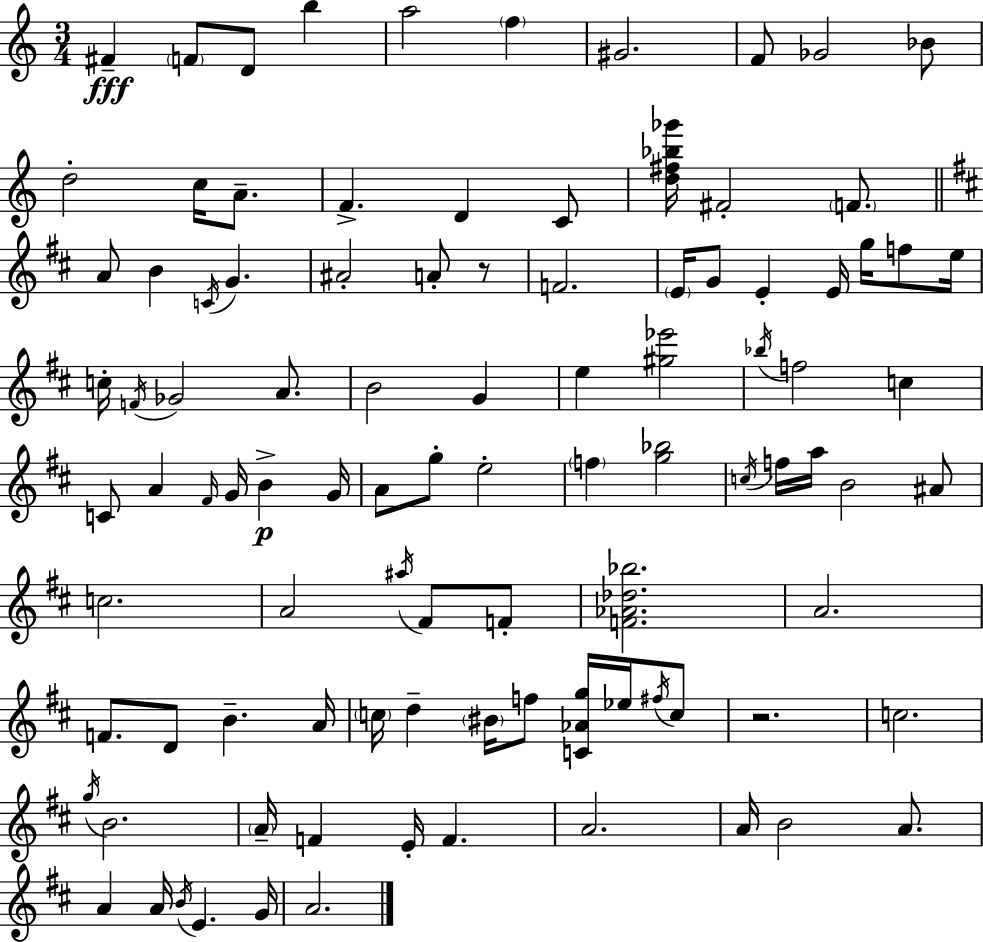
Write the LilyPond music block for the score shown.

{
  \clef treble
  \numericTimeSignature
  \time 3/4
  \key a \minor
  fis'4--\fff \parenthesize f'8 d'8 b''4 | a''2 \parenthesize f''4 | gis'2. | f'8 ges'2 bes'8 | \break d''2-. c''16 a'8.-- | f'4.-> d'4 c'8 | <d'' fis'' bes'' ges'''>16 fis'2-. \parenthesize f'8. | \bar "||" \break \key d \major a'8 b'4 \acciaccatura { c'16 } g'4. | ais'2-. a'8-. r8 | f'2. | \parenthesize e'16 g'8 e'4-. e'16 g''16 f''8 e''16 | \break c''16-. \acciaccatura { f'16 } ges'2 a'8. | b'2 g'4 | e''4 <gis'' ees'''>2 | \acciaccatura { bes''16 } f''2 c''4 | \break c'8 a'4 \grace { fis'16 } g'16 b'4->\p g'16 | a'8 g''8-. e''2-. | \parenthesize f''4 <g'' bes''>2 | \acciaccatura { c''16 } f''16 a''16 b'2 ais'8 | \break c''2. | a'2 \acciaccatura { ais''16 } fis'8 f'8-. | <f' aes' des'' bes''>2. | a'2. | \break f'8. d'8 b'4.-- a'16 | \parenthesize c''16 d''4-- \parenthesize bis'16 f''8 <c' aes' g''>16 ees''16 \acciaccatura { fis''16 } c''8 | r2. | c''2. | \break \acciaccatura { g''16 } b'2. | \parenthesize a'16-- f'4 e'16-. f'4. | a'2. | a'16 b'2 a'8. | \break a'4 a'16 \acciaccatura { b'16 } e'4. g'16 | a'2. | \bar "|."
}